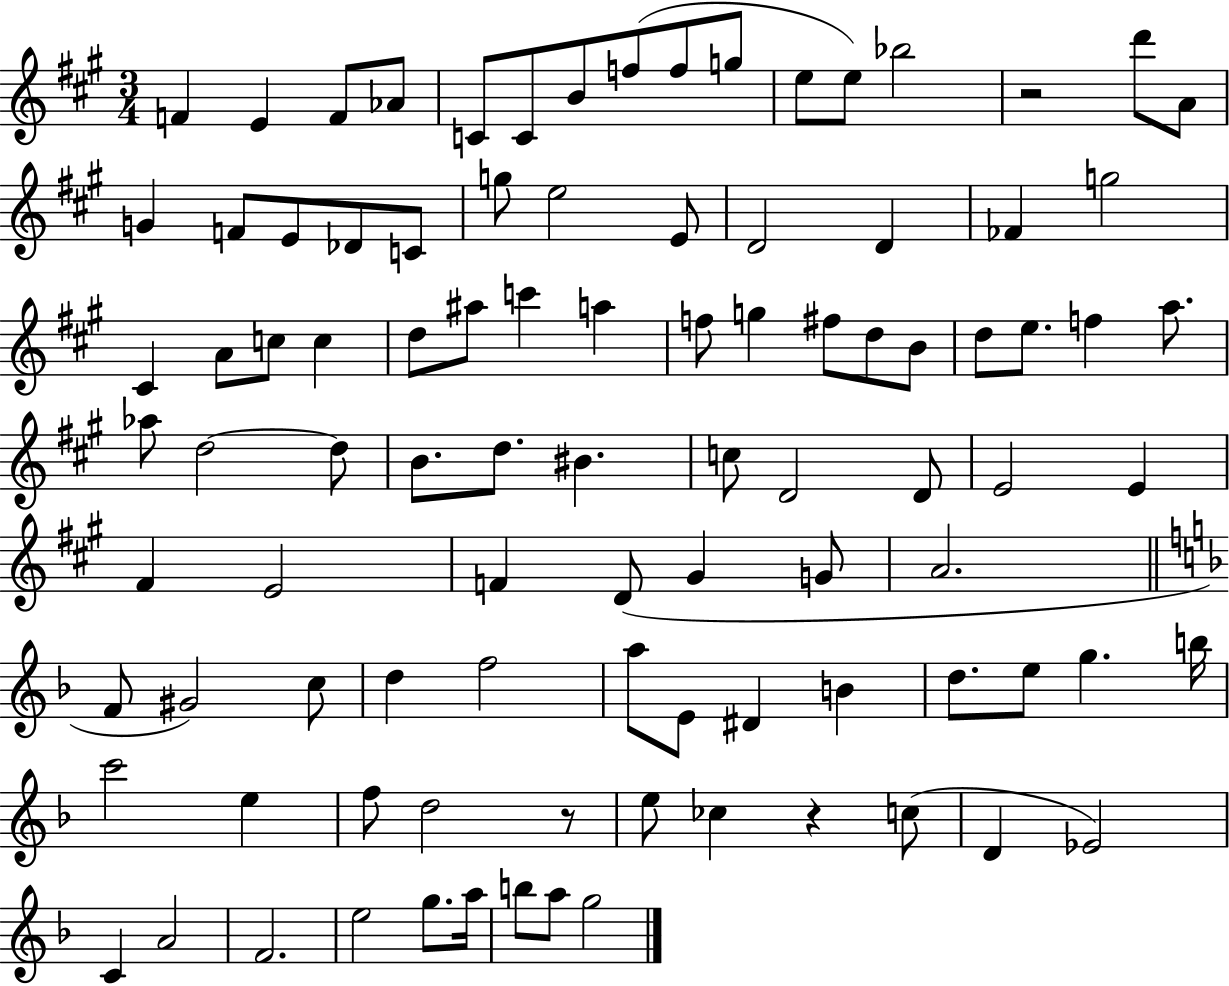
{
  \clef treble
  \numericTimeSignature
  \time 3/4
  \key a \major
  f'4 e'4 f'8 aes'8 | c'8 c'8 b'8 f''8( f''8 g''8 | e''8 e''8) bes''2 | r2 d'''8 a'8 | \break g'4 f'8 e'8 des'8 c'8 | g''8 e''2 e'8 | d'2 d'4 | fes'4 g''2 | \break cis'4 a'8 c''8 c''4 | d''8 ais''8 c'''4 a''4 | f''8 g''4 fis''8 d''8 b'8 | d''8 e''8. f''4 a''8. | \break aes''8 d''2~ d''8 | b'8. d''8. bis'4. | c''8 d'2 d'8 | e'2 e'4 | \break fis'4 e'2 | f'4 d'8( gis'4 g'8 | a'2. | \bar "||" \break \key f \major f'8 gis'2) c''8 | d''4 f''2 | a''8 e'8 dis'4 b'4 | d''8. e''8 g''4. b''16 | \break c'''2 e''4 | f''8 d''2 r8 | e''8 ces''4 r4 c''8( | d'4 ees'2) | \break c'4 a'2 | f'2. | e''2 g''8. a''16 | b''8 a''8 g''2 | \break \bar "|."
}